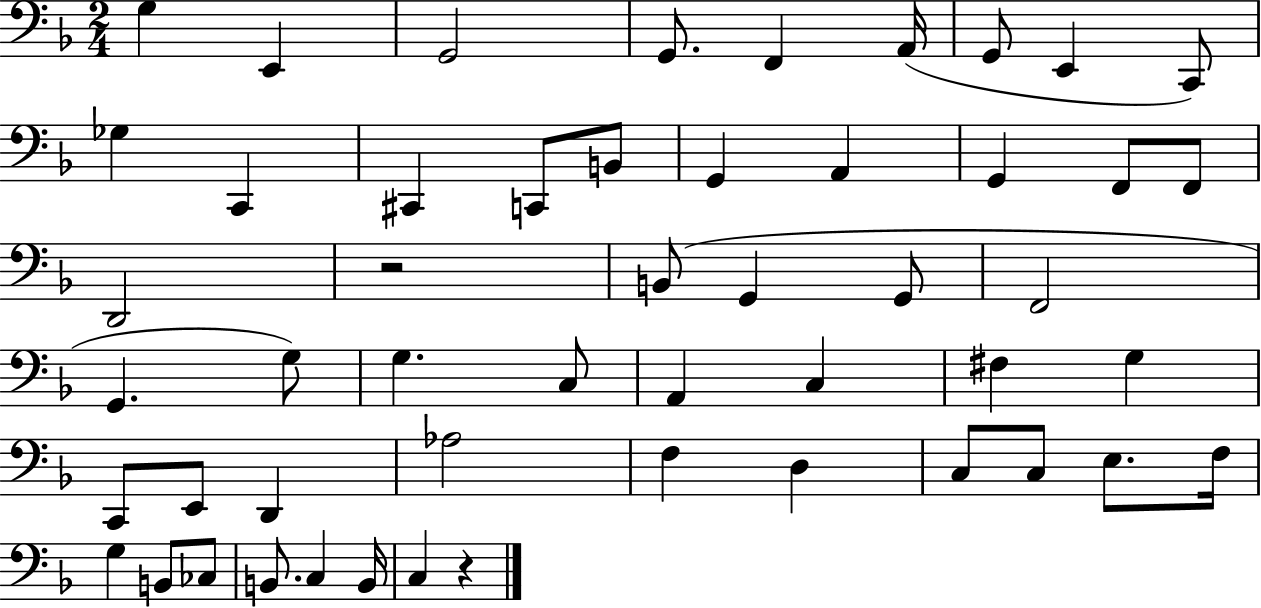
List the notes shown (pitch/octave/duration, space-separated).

G3/q E2/q G2/h G2/e. F2/q A2/s G2/e E2/q C2/e Gb3/q C2/q C#2/q C2/e B2/e G2/q A2/q G2/q F2/e F2/e D2/h R/h B2/e G2/q G2/e F2/h G2/q. G3/e G3/q. C3/e A2/q C3/q F#3/q G3/q C2/e E2/e D2/q Ab3/h F3/q D3/q C3/e C3/e E3/e. F3/s G3/q B2/e Cb3/e B2/e. C3/q B2/s C3/q R/q